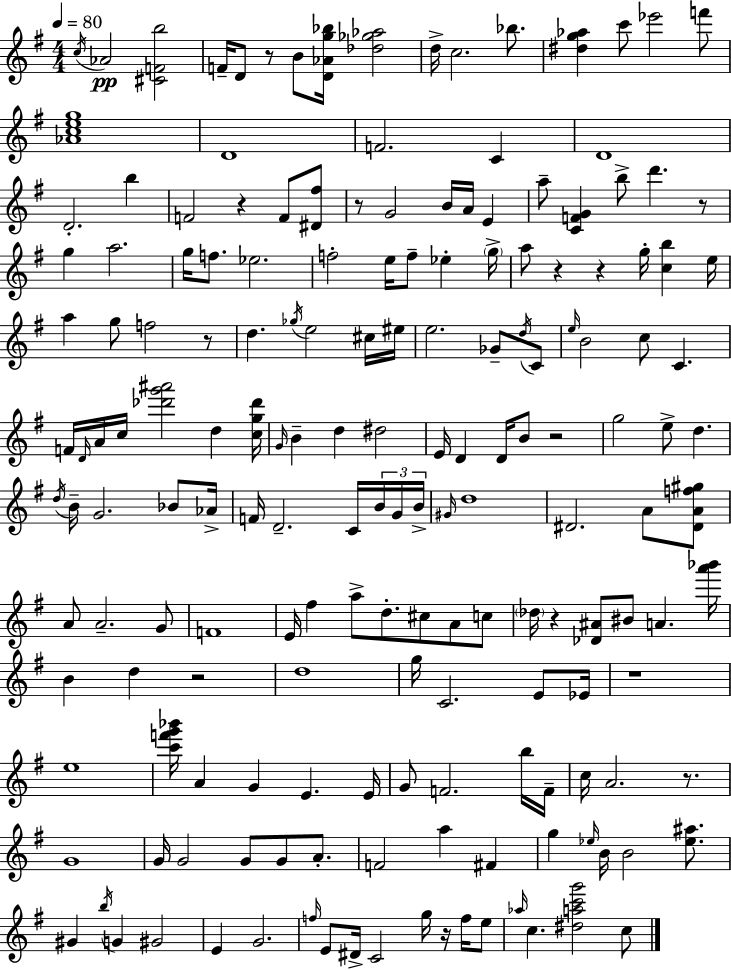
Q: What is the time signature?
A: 4/4